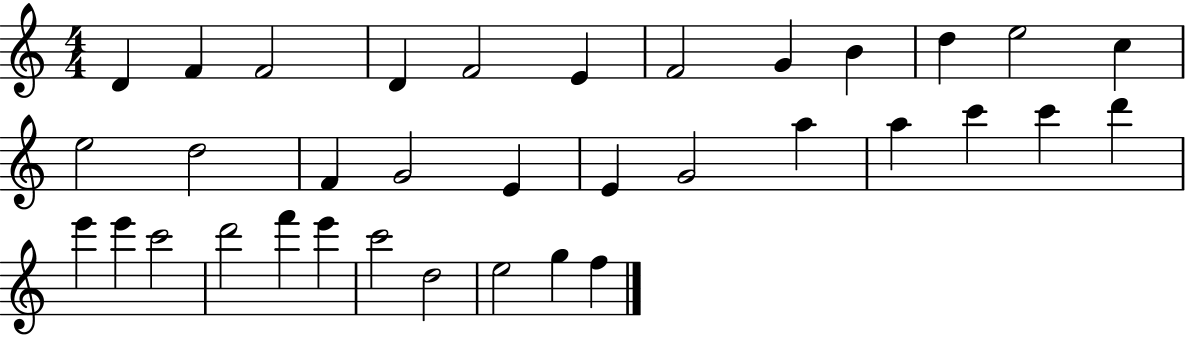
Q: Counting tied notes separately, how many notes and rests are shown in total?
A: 35